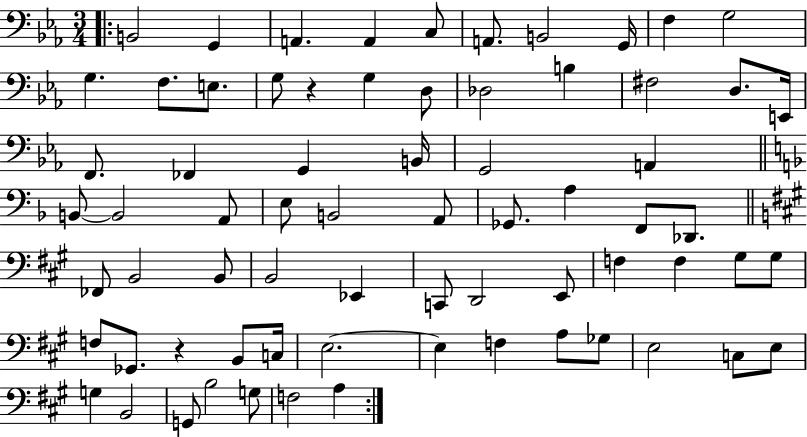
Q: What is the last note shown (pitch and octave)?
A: A3